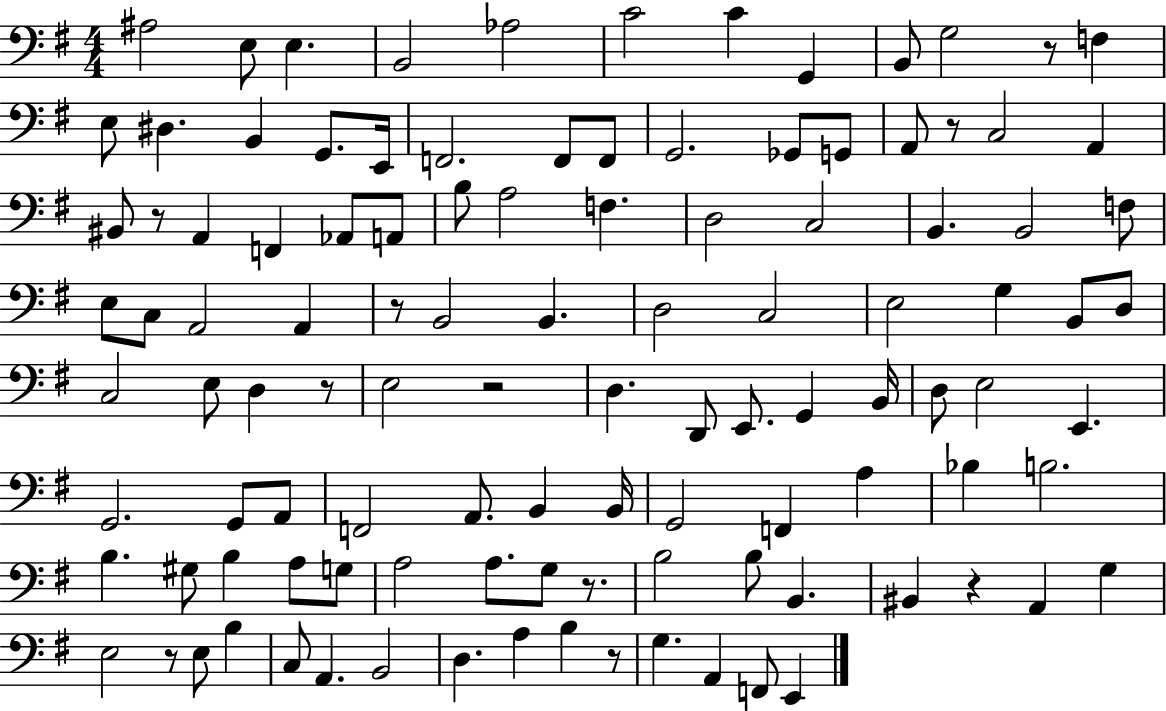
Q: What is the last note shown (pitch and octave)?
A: E2